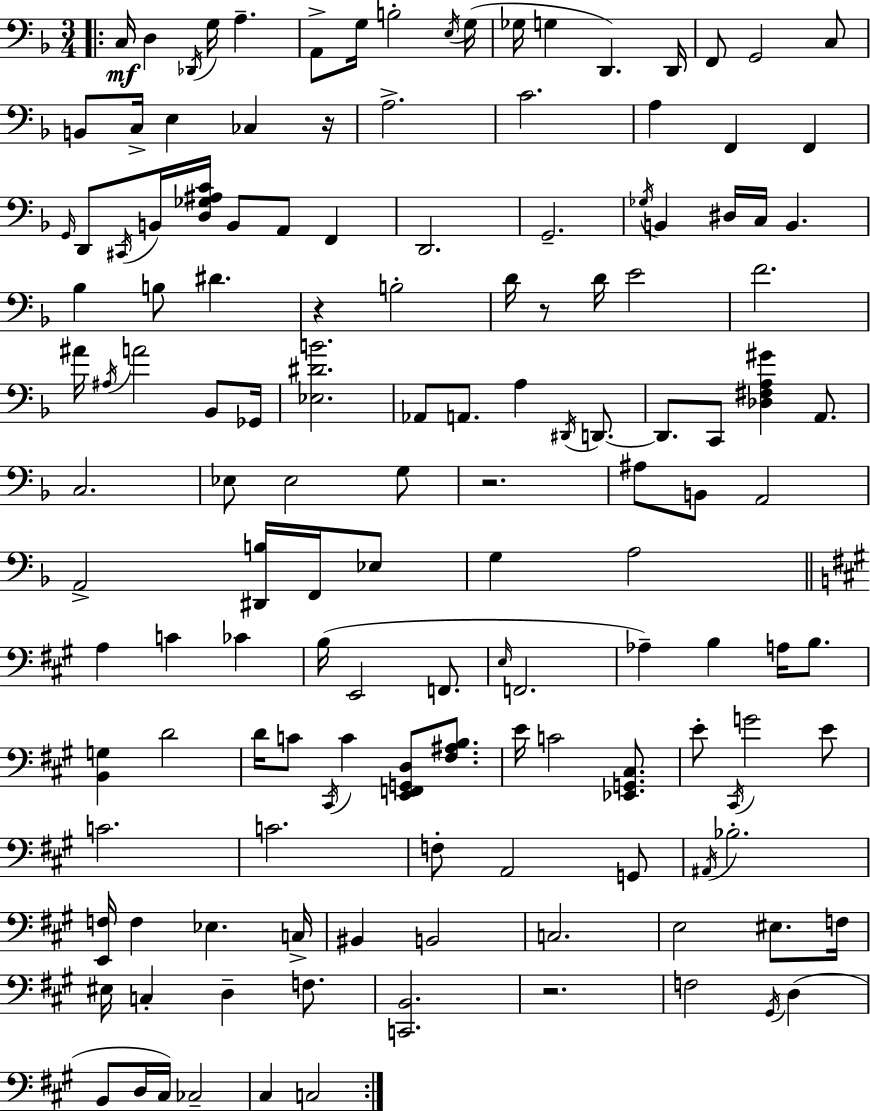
C3/s D3/q {Db2/s} G3/s A3/q. A2/e G3/s B3/h {E3/s} G3/s Gb3/s G3/q D2/q. D2/s F2/e G2/h C3/e B2/e C3/s E3/q Cb3/q R/s A3/h. C4/h. A3/q F2/q F2/q {G2/s} D2/e {C#2/s} B2/s [D3,Gb3,A#3,C4]/s B2/e A2/e F2/q D2/h. G2/h. {Gb3/s} B2/q D#3/s C3/s B2/q. Bb3/q B3/e D#4/q. R/q B3/h D4/s R/e D4/s E4/h F4/h. A#4/s {A#3/s} A4/h Bb2/e Gb2/s [Eb3,D#4,B4]/h. Ab2/e A2/e. A3/q {D#2/s} D2/e. D2/e. C2/e [Db3,F#3,A3,G#4]/q A2/e. C3/h. Eb3/e Eb3/h G3/e R/h. A#3/e B2/e A2/h A2/h [D#2,B3]/s F2/s Eb3/e G3/q A3/h A3/q C4/q Cb4/q B3/s E2/h F2/e. {E3/s} F2/h. Ab3/q B3/q A3/s B3/e. [B2,G3]/q D4/h D4/s C4/e {C#2/s} C4/q [E2,F2,G2,D3]/e [F#3,A#3,B3]/e. E4/s C4/h [Eb2,G2,C#3]/e. E4/e {C#2/s} G4/h E4/e C4/h. C4/h. F3/e A2/h G2/e {A#2/s} Bb3/h. [E2,F3]/s F3/q Eb3/q. C3/s B#2/q B2/h C3/h. E3/h E#3/e. F3/s E#3/s C3/q D3/q F3/e. [C2,B2]/h. R/h. F3/h {G#2/s} D3/q B2/e D3/s C#3/s Cb3/h C#3/q C3/h